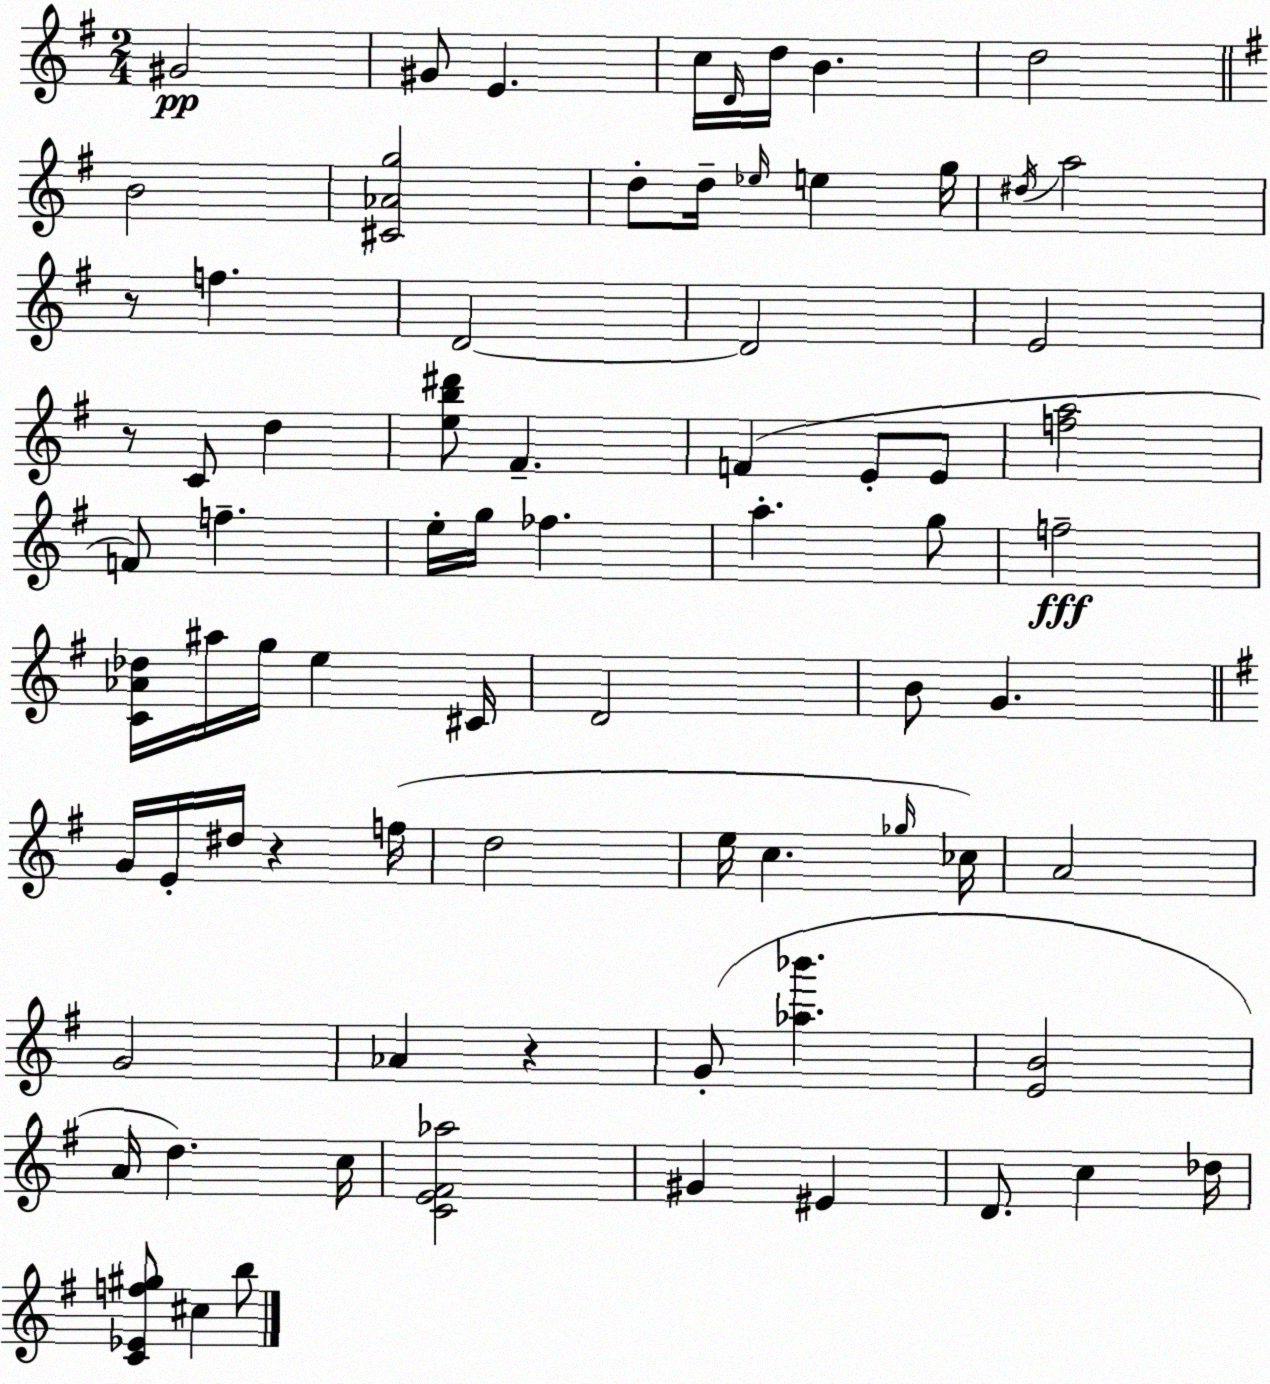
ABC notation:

X:1
T:
M:2/4
L:1/8
K:G
!pp!^G4 | ^G E3 | c/2 {D/2} d/2 B3 | d4 ||
K:G
B4 | [^C_Ag]4 | .d !tenuto!d/2 {_e/2} =e2 g/2 | {/^d/2} a4 |
z =f3 | D4- | D4 | E4 |
z C d2 | [eb^d'] !tenuto!F3 | (=F2 .E E | [=fa]4 |
=F) !tenuto!=f3 | .e/2 g/2 _f3 | .a3 g | !fff!!tenuto!=f4 |
[C_A_d]/2 ^a/2 g/2 e2 ^C/2 | D4 | B G3 ||
K:G
G/2 .E/2 ^d/2 z2 (=f/2 | d4 | e/2 c3 {_g/2} _c/2) | A4 |
G4 | _A2 z2 | (.G [_a_b']3 | [EB]4 |
A/2 d3) c/2 | [CEF_a]4 | ^G2 ^E2 | D3/2 c2 _d/2 |
[C_E=f^g] ^c2 b |]